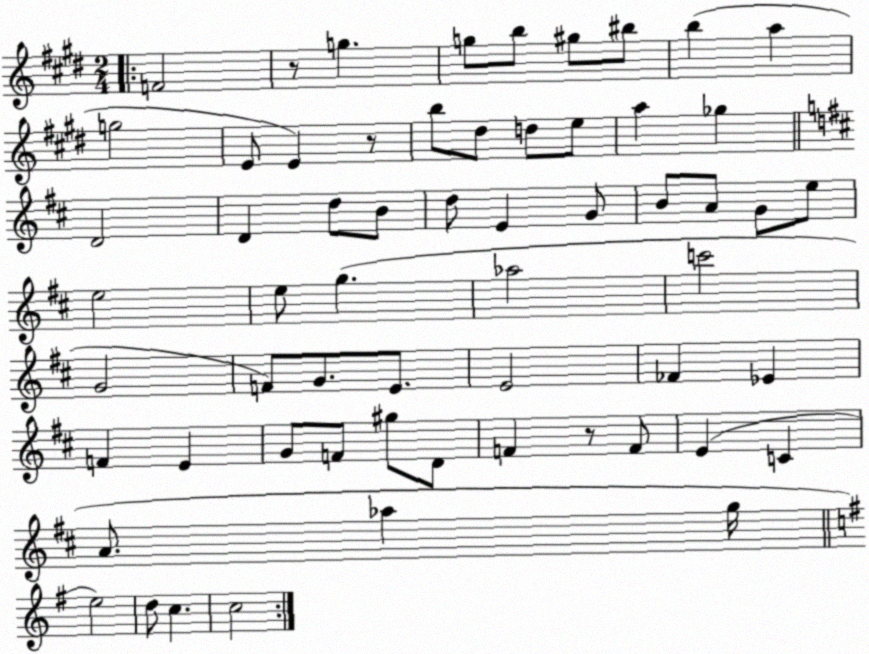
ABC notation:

X:1
T:
M:2/4
L:1/8
K:E
|: =F4 | z =g3 | =g b ^g ^b | (b2 a2 |
=g4 | E E2) z | b d =d e | a2 _g2 ||
K:D
D4 | D2 d B | d E2 G | B A G e |
e4 | e (g3 | _a4 | =c'4 |
G4 | =F) G3/2 E3/2 | E4 | _F2 _E2 |
=F2 E2 | G =F ^g D | =F2 z =F | (E2 =C2 |
A3/2 _a2 g/2 ||
K:Em
e4) | d c3 | c4 :|